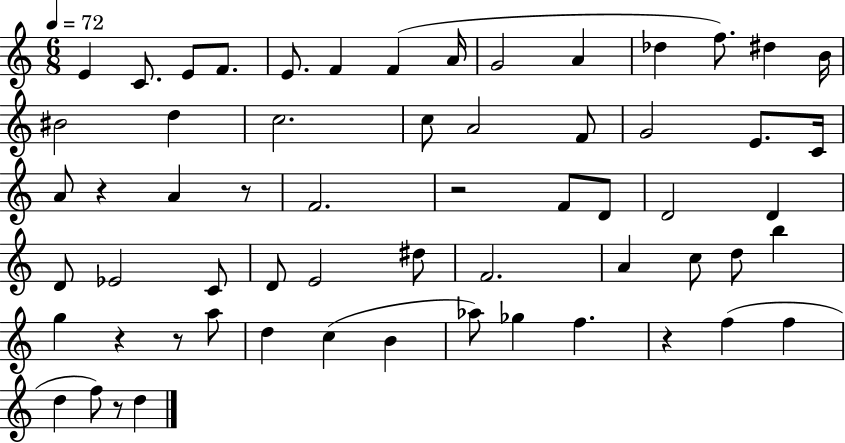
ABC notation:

X:1
T:
M:6/8
L:1/8
Q:1/4=72
K:C
E2 C3/2 E F3/2 | E3/2 F2 (F2 A/2 | G4 A2 | _d2 f3/2) ^d2 B/2 |
^B4 d2 | c6 | c A4 F | G4 E3/2 C/2 |
A z2 A2 z | F6 | z4 F D | D4 D2 |
D _E4 C | D E4 ^d | F6 | A2 c d b2 |
g2 z2 z a | d2 (c2 B2 | _a) _g2 f3 | z2 (f2 f2 |
d2 f) z d2 |]